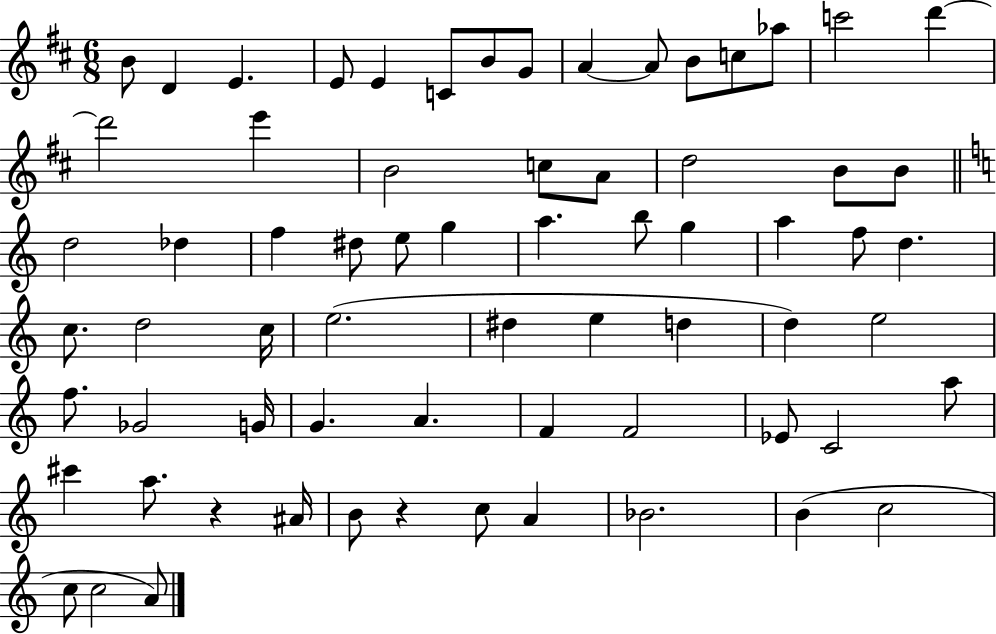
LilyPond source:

{
  \clef treble
  \numericTimeSignature
  \time 6/8
  \key d \major
  b'8 d'4 e'4. | e'8 e'4 c'8 b'8 g'8 | a'4~ a'8 b'8 c''8 aes''8 | c'''2 d'''4~ | \break d'''2 e'''4 | b'2 c''8 a'8 | d''2 b'8 b'8 | \bar "||" \break \key c \major d''2 des''4 | f''4 dis''8 e''8 g''4 | a''4. b''8 g''4 | a''4 f''8 d''4. | \break c''8. d''2 c''16 | e''2.( | dis''4 e''4 d''4 | d''4) e''2 | \break f''8. ges'2 g'16 | g'4. a'4. | f'4 f'2 | ees'8 c'2 a''8 | \break cis'''4 a''8. r4 ais'16 | b'8 r4 c''8 a'4 | bes'2. | b'4( c''2 | \break c''8 c''2 a'8) | \bar "|."
}